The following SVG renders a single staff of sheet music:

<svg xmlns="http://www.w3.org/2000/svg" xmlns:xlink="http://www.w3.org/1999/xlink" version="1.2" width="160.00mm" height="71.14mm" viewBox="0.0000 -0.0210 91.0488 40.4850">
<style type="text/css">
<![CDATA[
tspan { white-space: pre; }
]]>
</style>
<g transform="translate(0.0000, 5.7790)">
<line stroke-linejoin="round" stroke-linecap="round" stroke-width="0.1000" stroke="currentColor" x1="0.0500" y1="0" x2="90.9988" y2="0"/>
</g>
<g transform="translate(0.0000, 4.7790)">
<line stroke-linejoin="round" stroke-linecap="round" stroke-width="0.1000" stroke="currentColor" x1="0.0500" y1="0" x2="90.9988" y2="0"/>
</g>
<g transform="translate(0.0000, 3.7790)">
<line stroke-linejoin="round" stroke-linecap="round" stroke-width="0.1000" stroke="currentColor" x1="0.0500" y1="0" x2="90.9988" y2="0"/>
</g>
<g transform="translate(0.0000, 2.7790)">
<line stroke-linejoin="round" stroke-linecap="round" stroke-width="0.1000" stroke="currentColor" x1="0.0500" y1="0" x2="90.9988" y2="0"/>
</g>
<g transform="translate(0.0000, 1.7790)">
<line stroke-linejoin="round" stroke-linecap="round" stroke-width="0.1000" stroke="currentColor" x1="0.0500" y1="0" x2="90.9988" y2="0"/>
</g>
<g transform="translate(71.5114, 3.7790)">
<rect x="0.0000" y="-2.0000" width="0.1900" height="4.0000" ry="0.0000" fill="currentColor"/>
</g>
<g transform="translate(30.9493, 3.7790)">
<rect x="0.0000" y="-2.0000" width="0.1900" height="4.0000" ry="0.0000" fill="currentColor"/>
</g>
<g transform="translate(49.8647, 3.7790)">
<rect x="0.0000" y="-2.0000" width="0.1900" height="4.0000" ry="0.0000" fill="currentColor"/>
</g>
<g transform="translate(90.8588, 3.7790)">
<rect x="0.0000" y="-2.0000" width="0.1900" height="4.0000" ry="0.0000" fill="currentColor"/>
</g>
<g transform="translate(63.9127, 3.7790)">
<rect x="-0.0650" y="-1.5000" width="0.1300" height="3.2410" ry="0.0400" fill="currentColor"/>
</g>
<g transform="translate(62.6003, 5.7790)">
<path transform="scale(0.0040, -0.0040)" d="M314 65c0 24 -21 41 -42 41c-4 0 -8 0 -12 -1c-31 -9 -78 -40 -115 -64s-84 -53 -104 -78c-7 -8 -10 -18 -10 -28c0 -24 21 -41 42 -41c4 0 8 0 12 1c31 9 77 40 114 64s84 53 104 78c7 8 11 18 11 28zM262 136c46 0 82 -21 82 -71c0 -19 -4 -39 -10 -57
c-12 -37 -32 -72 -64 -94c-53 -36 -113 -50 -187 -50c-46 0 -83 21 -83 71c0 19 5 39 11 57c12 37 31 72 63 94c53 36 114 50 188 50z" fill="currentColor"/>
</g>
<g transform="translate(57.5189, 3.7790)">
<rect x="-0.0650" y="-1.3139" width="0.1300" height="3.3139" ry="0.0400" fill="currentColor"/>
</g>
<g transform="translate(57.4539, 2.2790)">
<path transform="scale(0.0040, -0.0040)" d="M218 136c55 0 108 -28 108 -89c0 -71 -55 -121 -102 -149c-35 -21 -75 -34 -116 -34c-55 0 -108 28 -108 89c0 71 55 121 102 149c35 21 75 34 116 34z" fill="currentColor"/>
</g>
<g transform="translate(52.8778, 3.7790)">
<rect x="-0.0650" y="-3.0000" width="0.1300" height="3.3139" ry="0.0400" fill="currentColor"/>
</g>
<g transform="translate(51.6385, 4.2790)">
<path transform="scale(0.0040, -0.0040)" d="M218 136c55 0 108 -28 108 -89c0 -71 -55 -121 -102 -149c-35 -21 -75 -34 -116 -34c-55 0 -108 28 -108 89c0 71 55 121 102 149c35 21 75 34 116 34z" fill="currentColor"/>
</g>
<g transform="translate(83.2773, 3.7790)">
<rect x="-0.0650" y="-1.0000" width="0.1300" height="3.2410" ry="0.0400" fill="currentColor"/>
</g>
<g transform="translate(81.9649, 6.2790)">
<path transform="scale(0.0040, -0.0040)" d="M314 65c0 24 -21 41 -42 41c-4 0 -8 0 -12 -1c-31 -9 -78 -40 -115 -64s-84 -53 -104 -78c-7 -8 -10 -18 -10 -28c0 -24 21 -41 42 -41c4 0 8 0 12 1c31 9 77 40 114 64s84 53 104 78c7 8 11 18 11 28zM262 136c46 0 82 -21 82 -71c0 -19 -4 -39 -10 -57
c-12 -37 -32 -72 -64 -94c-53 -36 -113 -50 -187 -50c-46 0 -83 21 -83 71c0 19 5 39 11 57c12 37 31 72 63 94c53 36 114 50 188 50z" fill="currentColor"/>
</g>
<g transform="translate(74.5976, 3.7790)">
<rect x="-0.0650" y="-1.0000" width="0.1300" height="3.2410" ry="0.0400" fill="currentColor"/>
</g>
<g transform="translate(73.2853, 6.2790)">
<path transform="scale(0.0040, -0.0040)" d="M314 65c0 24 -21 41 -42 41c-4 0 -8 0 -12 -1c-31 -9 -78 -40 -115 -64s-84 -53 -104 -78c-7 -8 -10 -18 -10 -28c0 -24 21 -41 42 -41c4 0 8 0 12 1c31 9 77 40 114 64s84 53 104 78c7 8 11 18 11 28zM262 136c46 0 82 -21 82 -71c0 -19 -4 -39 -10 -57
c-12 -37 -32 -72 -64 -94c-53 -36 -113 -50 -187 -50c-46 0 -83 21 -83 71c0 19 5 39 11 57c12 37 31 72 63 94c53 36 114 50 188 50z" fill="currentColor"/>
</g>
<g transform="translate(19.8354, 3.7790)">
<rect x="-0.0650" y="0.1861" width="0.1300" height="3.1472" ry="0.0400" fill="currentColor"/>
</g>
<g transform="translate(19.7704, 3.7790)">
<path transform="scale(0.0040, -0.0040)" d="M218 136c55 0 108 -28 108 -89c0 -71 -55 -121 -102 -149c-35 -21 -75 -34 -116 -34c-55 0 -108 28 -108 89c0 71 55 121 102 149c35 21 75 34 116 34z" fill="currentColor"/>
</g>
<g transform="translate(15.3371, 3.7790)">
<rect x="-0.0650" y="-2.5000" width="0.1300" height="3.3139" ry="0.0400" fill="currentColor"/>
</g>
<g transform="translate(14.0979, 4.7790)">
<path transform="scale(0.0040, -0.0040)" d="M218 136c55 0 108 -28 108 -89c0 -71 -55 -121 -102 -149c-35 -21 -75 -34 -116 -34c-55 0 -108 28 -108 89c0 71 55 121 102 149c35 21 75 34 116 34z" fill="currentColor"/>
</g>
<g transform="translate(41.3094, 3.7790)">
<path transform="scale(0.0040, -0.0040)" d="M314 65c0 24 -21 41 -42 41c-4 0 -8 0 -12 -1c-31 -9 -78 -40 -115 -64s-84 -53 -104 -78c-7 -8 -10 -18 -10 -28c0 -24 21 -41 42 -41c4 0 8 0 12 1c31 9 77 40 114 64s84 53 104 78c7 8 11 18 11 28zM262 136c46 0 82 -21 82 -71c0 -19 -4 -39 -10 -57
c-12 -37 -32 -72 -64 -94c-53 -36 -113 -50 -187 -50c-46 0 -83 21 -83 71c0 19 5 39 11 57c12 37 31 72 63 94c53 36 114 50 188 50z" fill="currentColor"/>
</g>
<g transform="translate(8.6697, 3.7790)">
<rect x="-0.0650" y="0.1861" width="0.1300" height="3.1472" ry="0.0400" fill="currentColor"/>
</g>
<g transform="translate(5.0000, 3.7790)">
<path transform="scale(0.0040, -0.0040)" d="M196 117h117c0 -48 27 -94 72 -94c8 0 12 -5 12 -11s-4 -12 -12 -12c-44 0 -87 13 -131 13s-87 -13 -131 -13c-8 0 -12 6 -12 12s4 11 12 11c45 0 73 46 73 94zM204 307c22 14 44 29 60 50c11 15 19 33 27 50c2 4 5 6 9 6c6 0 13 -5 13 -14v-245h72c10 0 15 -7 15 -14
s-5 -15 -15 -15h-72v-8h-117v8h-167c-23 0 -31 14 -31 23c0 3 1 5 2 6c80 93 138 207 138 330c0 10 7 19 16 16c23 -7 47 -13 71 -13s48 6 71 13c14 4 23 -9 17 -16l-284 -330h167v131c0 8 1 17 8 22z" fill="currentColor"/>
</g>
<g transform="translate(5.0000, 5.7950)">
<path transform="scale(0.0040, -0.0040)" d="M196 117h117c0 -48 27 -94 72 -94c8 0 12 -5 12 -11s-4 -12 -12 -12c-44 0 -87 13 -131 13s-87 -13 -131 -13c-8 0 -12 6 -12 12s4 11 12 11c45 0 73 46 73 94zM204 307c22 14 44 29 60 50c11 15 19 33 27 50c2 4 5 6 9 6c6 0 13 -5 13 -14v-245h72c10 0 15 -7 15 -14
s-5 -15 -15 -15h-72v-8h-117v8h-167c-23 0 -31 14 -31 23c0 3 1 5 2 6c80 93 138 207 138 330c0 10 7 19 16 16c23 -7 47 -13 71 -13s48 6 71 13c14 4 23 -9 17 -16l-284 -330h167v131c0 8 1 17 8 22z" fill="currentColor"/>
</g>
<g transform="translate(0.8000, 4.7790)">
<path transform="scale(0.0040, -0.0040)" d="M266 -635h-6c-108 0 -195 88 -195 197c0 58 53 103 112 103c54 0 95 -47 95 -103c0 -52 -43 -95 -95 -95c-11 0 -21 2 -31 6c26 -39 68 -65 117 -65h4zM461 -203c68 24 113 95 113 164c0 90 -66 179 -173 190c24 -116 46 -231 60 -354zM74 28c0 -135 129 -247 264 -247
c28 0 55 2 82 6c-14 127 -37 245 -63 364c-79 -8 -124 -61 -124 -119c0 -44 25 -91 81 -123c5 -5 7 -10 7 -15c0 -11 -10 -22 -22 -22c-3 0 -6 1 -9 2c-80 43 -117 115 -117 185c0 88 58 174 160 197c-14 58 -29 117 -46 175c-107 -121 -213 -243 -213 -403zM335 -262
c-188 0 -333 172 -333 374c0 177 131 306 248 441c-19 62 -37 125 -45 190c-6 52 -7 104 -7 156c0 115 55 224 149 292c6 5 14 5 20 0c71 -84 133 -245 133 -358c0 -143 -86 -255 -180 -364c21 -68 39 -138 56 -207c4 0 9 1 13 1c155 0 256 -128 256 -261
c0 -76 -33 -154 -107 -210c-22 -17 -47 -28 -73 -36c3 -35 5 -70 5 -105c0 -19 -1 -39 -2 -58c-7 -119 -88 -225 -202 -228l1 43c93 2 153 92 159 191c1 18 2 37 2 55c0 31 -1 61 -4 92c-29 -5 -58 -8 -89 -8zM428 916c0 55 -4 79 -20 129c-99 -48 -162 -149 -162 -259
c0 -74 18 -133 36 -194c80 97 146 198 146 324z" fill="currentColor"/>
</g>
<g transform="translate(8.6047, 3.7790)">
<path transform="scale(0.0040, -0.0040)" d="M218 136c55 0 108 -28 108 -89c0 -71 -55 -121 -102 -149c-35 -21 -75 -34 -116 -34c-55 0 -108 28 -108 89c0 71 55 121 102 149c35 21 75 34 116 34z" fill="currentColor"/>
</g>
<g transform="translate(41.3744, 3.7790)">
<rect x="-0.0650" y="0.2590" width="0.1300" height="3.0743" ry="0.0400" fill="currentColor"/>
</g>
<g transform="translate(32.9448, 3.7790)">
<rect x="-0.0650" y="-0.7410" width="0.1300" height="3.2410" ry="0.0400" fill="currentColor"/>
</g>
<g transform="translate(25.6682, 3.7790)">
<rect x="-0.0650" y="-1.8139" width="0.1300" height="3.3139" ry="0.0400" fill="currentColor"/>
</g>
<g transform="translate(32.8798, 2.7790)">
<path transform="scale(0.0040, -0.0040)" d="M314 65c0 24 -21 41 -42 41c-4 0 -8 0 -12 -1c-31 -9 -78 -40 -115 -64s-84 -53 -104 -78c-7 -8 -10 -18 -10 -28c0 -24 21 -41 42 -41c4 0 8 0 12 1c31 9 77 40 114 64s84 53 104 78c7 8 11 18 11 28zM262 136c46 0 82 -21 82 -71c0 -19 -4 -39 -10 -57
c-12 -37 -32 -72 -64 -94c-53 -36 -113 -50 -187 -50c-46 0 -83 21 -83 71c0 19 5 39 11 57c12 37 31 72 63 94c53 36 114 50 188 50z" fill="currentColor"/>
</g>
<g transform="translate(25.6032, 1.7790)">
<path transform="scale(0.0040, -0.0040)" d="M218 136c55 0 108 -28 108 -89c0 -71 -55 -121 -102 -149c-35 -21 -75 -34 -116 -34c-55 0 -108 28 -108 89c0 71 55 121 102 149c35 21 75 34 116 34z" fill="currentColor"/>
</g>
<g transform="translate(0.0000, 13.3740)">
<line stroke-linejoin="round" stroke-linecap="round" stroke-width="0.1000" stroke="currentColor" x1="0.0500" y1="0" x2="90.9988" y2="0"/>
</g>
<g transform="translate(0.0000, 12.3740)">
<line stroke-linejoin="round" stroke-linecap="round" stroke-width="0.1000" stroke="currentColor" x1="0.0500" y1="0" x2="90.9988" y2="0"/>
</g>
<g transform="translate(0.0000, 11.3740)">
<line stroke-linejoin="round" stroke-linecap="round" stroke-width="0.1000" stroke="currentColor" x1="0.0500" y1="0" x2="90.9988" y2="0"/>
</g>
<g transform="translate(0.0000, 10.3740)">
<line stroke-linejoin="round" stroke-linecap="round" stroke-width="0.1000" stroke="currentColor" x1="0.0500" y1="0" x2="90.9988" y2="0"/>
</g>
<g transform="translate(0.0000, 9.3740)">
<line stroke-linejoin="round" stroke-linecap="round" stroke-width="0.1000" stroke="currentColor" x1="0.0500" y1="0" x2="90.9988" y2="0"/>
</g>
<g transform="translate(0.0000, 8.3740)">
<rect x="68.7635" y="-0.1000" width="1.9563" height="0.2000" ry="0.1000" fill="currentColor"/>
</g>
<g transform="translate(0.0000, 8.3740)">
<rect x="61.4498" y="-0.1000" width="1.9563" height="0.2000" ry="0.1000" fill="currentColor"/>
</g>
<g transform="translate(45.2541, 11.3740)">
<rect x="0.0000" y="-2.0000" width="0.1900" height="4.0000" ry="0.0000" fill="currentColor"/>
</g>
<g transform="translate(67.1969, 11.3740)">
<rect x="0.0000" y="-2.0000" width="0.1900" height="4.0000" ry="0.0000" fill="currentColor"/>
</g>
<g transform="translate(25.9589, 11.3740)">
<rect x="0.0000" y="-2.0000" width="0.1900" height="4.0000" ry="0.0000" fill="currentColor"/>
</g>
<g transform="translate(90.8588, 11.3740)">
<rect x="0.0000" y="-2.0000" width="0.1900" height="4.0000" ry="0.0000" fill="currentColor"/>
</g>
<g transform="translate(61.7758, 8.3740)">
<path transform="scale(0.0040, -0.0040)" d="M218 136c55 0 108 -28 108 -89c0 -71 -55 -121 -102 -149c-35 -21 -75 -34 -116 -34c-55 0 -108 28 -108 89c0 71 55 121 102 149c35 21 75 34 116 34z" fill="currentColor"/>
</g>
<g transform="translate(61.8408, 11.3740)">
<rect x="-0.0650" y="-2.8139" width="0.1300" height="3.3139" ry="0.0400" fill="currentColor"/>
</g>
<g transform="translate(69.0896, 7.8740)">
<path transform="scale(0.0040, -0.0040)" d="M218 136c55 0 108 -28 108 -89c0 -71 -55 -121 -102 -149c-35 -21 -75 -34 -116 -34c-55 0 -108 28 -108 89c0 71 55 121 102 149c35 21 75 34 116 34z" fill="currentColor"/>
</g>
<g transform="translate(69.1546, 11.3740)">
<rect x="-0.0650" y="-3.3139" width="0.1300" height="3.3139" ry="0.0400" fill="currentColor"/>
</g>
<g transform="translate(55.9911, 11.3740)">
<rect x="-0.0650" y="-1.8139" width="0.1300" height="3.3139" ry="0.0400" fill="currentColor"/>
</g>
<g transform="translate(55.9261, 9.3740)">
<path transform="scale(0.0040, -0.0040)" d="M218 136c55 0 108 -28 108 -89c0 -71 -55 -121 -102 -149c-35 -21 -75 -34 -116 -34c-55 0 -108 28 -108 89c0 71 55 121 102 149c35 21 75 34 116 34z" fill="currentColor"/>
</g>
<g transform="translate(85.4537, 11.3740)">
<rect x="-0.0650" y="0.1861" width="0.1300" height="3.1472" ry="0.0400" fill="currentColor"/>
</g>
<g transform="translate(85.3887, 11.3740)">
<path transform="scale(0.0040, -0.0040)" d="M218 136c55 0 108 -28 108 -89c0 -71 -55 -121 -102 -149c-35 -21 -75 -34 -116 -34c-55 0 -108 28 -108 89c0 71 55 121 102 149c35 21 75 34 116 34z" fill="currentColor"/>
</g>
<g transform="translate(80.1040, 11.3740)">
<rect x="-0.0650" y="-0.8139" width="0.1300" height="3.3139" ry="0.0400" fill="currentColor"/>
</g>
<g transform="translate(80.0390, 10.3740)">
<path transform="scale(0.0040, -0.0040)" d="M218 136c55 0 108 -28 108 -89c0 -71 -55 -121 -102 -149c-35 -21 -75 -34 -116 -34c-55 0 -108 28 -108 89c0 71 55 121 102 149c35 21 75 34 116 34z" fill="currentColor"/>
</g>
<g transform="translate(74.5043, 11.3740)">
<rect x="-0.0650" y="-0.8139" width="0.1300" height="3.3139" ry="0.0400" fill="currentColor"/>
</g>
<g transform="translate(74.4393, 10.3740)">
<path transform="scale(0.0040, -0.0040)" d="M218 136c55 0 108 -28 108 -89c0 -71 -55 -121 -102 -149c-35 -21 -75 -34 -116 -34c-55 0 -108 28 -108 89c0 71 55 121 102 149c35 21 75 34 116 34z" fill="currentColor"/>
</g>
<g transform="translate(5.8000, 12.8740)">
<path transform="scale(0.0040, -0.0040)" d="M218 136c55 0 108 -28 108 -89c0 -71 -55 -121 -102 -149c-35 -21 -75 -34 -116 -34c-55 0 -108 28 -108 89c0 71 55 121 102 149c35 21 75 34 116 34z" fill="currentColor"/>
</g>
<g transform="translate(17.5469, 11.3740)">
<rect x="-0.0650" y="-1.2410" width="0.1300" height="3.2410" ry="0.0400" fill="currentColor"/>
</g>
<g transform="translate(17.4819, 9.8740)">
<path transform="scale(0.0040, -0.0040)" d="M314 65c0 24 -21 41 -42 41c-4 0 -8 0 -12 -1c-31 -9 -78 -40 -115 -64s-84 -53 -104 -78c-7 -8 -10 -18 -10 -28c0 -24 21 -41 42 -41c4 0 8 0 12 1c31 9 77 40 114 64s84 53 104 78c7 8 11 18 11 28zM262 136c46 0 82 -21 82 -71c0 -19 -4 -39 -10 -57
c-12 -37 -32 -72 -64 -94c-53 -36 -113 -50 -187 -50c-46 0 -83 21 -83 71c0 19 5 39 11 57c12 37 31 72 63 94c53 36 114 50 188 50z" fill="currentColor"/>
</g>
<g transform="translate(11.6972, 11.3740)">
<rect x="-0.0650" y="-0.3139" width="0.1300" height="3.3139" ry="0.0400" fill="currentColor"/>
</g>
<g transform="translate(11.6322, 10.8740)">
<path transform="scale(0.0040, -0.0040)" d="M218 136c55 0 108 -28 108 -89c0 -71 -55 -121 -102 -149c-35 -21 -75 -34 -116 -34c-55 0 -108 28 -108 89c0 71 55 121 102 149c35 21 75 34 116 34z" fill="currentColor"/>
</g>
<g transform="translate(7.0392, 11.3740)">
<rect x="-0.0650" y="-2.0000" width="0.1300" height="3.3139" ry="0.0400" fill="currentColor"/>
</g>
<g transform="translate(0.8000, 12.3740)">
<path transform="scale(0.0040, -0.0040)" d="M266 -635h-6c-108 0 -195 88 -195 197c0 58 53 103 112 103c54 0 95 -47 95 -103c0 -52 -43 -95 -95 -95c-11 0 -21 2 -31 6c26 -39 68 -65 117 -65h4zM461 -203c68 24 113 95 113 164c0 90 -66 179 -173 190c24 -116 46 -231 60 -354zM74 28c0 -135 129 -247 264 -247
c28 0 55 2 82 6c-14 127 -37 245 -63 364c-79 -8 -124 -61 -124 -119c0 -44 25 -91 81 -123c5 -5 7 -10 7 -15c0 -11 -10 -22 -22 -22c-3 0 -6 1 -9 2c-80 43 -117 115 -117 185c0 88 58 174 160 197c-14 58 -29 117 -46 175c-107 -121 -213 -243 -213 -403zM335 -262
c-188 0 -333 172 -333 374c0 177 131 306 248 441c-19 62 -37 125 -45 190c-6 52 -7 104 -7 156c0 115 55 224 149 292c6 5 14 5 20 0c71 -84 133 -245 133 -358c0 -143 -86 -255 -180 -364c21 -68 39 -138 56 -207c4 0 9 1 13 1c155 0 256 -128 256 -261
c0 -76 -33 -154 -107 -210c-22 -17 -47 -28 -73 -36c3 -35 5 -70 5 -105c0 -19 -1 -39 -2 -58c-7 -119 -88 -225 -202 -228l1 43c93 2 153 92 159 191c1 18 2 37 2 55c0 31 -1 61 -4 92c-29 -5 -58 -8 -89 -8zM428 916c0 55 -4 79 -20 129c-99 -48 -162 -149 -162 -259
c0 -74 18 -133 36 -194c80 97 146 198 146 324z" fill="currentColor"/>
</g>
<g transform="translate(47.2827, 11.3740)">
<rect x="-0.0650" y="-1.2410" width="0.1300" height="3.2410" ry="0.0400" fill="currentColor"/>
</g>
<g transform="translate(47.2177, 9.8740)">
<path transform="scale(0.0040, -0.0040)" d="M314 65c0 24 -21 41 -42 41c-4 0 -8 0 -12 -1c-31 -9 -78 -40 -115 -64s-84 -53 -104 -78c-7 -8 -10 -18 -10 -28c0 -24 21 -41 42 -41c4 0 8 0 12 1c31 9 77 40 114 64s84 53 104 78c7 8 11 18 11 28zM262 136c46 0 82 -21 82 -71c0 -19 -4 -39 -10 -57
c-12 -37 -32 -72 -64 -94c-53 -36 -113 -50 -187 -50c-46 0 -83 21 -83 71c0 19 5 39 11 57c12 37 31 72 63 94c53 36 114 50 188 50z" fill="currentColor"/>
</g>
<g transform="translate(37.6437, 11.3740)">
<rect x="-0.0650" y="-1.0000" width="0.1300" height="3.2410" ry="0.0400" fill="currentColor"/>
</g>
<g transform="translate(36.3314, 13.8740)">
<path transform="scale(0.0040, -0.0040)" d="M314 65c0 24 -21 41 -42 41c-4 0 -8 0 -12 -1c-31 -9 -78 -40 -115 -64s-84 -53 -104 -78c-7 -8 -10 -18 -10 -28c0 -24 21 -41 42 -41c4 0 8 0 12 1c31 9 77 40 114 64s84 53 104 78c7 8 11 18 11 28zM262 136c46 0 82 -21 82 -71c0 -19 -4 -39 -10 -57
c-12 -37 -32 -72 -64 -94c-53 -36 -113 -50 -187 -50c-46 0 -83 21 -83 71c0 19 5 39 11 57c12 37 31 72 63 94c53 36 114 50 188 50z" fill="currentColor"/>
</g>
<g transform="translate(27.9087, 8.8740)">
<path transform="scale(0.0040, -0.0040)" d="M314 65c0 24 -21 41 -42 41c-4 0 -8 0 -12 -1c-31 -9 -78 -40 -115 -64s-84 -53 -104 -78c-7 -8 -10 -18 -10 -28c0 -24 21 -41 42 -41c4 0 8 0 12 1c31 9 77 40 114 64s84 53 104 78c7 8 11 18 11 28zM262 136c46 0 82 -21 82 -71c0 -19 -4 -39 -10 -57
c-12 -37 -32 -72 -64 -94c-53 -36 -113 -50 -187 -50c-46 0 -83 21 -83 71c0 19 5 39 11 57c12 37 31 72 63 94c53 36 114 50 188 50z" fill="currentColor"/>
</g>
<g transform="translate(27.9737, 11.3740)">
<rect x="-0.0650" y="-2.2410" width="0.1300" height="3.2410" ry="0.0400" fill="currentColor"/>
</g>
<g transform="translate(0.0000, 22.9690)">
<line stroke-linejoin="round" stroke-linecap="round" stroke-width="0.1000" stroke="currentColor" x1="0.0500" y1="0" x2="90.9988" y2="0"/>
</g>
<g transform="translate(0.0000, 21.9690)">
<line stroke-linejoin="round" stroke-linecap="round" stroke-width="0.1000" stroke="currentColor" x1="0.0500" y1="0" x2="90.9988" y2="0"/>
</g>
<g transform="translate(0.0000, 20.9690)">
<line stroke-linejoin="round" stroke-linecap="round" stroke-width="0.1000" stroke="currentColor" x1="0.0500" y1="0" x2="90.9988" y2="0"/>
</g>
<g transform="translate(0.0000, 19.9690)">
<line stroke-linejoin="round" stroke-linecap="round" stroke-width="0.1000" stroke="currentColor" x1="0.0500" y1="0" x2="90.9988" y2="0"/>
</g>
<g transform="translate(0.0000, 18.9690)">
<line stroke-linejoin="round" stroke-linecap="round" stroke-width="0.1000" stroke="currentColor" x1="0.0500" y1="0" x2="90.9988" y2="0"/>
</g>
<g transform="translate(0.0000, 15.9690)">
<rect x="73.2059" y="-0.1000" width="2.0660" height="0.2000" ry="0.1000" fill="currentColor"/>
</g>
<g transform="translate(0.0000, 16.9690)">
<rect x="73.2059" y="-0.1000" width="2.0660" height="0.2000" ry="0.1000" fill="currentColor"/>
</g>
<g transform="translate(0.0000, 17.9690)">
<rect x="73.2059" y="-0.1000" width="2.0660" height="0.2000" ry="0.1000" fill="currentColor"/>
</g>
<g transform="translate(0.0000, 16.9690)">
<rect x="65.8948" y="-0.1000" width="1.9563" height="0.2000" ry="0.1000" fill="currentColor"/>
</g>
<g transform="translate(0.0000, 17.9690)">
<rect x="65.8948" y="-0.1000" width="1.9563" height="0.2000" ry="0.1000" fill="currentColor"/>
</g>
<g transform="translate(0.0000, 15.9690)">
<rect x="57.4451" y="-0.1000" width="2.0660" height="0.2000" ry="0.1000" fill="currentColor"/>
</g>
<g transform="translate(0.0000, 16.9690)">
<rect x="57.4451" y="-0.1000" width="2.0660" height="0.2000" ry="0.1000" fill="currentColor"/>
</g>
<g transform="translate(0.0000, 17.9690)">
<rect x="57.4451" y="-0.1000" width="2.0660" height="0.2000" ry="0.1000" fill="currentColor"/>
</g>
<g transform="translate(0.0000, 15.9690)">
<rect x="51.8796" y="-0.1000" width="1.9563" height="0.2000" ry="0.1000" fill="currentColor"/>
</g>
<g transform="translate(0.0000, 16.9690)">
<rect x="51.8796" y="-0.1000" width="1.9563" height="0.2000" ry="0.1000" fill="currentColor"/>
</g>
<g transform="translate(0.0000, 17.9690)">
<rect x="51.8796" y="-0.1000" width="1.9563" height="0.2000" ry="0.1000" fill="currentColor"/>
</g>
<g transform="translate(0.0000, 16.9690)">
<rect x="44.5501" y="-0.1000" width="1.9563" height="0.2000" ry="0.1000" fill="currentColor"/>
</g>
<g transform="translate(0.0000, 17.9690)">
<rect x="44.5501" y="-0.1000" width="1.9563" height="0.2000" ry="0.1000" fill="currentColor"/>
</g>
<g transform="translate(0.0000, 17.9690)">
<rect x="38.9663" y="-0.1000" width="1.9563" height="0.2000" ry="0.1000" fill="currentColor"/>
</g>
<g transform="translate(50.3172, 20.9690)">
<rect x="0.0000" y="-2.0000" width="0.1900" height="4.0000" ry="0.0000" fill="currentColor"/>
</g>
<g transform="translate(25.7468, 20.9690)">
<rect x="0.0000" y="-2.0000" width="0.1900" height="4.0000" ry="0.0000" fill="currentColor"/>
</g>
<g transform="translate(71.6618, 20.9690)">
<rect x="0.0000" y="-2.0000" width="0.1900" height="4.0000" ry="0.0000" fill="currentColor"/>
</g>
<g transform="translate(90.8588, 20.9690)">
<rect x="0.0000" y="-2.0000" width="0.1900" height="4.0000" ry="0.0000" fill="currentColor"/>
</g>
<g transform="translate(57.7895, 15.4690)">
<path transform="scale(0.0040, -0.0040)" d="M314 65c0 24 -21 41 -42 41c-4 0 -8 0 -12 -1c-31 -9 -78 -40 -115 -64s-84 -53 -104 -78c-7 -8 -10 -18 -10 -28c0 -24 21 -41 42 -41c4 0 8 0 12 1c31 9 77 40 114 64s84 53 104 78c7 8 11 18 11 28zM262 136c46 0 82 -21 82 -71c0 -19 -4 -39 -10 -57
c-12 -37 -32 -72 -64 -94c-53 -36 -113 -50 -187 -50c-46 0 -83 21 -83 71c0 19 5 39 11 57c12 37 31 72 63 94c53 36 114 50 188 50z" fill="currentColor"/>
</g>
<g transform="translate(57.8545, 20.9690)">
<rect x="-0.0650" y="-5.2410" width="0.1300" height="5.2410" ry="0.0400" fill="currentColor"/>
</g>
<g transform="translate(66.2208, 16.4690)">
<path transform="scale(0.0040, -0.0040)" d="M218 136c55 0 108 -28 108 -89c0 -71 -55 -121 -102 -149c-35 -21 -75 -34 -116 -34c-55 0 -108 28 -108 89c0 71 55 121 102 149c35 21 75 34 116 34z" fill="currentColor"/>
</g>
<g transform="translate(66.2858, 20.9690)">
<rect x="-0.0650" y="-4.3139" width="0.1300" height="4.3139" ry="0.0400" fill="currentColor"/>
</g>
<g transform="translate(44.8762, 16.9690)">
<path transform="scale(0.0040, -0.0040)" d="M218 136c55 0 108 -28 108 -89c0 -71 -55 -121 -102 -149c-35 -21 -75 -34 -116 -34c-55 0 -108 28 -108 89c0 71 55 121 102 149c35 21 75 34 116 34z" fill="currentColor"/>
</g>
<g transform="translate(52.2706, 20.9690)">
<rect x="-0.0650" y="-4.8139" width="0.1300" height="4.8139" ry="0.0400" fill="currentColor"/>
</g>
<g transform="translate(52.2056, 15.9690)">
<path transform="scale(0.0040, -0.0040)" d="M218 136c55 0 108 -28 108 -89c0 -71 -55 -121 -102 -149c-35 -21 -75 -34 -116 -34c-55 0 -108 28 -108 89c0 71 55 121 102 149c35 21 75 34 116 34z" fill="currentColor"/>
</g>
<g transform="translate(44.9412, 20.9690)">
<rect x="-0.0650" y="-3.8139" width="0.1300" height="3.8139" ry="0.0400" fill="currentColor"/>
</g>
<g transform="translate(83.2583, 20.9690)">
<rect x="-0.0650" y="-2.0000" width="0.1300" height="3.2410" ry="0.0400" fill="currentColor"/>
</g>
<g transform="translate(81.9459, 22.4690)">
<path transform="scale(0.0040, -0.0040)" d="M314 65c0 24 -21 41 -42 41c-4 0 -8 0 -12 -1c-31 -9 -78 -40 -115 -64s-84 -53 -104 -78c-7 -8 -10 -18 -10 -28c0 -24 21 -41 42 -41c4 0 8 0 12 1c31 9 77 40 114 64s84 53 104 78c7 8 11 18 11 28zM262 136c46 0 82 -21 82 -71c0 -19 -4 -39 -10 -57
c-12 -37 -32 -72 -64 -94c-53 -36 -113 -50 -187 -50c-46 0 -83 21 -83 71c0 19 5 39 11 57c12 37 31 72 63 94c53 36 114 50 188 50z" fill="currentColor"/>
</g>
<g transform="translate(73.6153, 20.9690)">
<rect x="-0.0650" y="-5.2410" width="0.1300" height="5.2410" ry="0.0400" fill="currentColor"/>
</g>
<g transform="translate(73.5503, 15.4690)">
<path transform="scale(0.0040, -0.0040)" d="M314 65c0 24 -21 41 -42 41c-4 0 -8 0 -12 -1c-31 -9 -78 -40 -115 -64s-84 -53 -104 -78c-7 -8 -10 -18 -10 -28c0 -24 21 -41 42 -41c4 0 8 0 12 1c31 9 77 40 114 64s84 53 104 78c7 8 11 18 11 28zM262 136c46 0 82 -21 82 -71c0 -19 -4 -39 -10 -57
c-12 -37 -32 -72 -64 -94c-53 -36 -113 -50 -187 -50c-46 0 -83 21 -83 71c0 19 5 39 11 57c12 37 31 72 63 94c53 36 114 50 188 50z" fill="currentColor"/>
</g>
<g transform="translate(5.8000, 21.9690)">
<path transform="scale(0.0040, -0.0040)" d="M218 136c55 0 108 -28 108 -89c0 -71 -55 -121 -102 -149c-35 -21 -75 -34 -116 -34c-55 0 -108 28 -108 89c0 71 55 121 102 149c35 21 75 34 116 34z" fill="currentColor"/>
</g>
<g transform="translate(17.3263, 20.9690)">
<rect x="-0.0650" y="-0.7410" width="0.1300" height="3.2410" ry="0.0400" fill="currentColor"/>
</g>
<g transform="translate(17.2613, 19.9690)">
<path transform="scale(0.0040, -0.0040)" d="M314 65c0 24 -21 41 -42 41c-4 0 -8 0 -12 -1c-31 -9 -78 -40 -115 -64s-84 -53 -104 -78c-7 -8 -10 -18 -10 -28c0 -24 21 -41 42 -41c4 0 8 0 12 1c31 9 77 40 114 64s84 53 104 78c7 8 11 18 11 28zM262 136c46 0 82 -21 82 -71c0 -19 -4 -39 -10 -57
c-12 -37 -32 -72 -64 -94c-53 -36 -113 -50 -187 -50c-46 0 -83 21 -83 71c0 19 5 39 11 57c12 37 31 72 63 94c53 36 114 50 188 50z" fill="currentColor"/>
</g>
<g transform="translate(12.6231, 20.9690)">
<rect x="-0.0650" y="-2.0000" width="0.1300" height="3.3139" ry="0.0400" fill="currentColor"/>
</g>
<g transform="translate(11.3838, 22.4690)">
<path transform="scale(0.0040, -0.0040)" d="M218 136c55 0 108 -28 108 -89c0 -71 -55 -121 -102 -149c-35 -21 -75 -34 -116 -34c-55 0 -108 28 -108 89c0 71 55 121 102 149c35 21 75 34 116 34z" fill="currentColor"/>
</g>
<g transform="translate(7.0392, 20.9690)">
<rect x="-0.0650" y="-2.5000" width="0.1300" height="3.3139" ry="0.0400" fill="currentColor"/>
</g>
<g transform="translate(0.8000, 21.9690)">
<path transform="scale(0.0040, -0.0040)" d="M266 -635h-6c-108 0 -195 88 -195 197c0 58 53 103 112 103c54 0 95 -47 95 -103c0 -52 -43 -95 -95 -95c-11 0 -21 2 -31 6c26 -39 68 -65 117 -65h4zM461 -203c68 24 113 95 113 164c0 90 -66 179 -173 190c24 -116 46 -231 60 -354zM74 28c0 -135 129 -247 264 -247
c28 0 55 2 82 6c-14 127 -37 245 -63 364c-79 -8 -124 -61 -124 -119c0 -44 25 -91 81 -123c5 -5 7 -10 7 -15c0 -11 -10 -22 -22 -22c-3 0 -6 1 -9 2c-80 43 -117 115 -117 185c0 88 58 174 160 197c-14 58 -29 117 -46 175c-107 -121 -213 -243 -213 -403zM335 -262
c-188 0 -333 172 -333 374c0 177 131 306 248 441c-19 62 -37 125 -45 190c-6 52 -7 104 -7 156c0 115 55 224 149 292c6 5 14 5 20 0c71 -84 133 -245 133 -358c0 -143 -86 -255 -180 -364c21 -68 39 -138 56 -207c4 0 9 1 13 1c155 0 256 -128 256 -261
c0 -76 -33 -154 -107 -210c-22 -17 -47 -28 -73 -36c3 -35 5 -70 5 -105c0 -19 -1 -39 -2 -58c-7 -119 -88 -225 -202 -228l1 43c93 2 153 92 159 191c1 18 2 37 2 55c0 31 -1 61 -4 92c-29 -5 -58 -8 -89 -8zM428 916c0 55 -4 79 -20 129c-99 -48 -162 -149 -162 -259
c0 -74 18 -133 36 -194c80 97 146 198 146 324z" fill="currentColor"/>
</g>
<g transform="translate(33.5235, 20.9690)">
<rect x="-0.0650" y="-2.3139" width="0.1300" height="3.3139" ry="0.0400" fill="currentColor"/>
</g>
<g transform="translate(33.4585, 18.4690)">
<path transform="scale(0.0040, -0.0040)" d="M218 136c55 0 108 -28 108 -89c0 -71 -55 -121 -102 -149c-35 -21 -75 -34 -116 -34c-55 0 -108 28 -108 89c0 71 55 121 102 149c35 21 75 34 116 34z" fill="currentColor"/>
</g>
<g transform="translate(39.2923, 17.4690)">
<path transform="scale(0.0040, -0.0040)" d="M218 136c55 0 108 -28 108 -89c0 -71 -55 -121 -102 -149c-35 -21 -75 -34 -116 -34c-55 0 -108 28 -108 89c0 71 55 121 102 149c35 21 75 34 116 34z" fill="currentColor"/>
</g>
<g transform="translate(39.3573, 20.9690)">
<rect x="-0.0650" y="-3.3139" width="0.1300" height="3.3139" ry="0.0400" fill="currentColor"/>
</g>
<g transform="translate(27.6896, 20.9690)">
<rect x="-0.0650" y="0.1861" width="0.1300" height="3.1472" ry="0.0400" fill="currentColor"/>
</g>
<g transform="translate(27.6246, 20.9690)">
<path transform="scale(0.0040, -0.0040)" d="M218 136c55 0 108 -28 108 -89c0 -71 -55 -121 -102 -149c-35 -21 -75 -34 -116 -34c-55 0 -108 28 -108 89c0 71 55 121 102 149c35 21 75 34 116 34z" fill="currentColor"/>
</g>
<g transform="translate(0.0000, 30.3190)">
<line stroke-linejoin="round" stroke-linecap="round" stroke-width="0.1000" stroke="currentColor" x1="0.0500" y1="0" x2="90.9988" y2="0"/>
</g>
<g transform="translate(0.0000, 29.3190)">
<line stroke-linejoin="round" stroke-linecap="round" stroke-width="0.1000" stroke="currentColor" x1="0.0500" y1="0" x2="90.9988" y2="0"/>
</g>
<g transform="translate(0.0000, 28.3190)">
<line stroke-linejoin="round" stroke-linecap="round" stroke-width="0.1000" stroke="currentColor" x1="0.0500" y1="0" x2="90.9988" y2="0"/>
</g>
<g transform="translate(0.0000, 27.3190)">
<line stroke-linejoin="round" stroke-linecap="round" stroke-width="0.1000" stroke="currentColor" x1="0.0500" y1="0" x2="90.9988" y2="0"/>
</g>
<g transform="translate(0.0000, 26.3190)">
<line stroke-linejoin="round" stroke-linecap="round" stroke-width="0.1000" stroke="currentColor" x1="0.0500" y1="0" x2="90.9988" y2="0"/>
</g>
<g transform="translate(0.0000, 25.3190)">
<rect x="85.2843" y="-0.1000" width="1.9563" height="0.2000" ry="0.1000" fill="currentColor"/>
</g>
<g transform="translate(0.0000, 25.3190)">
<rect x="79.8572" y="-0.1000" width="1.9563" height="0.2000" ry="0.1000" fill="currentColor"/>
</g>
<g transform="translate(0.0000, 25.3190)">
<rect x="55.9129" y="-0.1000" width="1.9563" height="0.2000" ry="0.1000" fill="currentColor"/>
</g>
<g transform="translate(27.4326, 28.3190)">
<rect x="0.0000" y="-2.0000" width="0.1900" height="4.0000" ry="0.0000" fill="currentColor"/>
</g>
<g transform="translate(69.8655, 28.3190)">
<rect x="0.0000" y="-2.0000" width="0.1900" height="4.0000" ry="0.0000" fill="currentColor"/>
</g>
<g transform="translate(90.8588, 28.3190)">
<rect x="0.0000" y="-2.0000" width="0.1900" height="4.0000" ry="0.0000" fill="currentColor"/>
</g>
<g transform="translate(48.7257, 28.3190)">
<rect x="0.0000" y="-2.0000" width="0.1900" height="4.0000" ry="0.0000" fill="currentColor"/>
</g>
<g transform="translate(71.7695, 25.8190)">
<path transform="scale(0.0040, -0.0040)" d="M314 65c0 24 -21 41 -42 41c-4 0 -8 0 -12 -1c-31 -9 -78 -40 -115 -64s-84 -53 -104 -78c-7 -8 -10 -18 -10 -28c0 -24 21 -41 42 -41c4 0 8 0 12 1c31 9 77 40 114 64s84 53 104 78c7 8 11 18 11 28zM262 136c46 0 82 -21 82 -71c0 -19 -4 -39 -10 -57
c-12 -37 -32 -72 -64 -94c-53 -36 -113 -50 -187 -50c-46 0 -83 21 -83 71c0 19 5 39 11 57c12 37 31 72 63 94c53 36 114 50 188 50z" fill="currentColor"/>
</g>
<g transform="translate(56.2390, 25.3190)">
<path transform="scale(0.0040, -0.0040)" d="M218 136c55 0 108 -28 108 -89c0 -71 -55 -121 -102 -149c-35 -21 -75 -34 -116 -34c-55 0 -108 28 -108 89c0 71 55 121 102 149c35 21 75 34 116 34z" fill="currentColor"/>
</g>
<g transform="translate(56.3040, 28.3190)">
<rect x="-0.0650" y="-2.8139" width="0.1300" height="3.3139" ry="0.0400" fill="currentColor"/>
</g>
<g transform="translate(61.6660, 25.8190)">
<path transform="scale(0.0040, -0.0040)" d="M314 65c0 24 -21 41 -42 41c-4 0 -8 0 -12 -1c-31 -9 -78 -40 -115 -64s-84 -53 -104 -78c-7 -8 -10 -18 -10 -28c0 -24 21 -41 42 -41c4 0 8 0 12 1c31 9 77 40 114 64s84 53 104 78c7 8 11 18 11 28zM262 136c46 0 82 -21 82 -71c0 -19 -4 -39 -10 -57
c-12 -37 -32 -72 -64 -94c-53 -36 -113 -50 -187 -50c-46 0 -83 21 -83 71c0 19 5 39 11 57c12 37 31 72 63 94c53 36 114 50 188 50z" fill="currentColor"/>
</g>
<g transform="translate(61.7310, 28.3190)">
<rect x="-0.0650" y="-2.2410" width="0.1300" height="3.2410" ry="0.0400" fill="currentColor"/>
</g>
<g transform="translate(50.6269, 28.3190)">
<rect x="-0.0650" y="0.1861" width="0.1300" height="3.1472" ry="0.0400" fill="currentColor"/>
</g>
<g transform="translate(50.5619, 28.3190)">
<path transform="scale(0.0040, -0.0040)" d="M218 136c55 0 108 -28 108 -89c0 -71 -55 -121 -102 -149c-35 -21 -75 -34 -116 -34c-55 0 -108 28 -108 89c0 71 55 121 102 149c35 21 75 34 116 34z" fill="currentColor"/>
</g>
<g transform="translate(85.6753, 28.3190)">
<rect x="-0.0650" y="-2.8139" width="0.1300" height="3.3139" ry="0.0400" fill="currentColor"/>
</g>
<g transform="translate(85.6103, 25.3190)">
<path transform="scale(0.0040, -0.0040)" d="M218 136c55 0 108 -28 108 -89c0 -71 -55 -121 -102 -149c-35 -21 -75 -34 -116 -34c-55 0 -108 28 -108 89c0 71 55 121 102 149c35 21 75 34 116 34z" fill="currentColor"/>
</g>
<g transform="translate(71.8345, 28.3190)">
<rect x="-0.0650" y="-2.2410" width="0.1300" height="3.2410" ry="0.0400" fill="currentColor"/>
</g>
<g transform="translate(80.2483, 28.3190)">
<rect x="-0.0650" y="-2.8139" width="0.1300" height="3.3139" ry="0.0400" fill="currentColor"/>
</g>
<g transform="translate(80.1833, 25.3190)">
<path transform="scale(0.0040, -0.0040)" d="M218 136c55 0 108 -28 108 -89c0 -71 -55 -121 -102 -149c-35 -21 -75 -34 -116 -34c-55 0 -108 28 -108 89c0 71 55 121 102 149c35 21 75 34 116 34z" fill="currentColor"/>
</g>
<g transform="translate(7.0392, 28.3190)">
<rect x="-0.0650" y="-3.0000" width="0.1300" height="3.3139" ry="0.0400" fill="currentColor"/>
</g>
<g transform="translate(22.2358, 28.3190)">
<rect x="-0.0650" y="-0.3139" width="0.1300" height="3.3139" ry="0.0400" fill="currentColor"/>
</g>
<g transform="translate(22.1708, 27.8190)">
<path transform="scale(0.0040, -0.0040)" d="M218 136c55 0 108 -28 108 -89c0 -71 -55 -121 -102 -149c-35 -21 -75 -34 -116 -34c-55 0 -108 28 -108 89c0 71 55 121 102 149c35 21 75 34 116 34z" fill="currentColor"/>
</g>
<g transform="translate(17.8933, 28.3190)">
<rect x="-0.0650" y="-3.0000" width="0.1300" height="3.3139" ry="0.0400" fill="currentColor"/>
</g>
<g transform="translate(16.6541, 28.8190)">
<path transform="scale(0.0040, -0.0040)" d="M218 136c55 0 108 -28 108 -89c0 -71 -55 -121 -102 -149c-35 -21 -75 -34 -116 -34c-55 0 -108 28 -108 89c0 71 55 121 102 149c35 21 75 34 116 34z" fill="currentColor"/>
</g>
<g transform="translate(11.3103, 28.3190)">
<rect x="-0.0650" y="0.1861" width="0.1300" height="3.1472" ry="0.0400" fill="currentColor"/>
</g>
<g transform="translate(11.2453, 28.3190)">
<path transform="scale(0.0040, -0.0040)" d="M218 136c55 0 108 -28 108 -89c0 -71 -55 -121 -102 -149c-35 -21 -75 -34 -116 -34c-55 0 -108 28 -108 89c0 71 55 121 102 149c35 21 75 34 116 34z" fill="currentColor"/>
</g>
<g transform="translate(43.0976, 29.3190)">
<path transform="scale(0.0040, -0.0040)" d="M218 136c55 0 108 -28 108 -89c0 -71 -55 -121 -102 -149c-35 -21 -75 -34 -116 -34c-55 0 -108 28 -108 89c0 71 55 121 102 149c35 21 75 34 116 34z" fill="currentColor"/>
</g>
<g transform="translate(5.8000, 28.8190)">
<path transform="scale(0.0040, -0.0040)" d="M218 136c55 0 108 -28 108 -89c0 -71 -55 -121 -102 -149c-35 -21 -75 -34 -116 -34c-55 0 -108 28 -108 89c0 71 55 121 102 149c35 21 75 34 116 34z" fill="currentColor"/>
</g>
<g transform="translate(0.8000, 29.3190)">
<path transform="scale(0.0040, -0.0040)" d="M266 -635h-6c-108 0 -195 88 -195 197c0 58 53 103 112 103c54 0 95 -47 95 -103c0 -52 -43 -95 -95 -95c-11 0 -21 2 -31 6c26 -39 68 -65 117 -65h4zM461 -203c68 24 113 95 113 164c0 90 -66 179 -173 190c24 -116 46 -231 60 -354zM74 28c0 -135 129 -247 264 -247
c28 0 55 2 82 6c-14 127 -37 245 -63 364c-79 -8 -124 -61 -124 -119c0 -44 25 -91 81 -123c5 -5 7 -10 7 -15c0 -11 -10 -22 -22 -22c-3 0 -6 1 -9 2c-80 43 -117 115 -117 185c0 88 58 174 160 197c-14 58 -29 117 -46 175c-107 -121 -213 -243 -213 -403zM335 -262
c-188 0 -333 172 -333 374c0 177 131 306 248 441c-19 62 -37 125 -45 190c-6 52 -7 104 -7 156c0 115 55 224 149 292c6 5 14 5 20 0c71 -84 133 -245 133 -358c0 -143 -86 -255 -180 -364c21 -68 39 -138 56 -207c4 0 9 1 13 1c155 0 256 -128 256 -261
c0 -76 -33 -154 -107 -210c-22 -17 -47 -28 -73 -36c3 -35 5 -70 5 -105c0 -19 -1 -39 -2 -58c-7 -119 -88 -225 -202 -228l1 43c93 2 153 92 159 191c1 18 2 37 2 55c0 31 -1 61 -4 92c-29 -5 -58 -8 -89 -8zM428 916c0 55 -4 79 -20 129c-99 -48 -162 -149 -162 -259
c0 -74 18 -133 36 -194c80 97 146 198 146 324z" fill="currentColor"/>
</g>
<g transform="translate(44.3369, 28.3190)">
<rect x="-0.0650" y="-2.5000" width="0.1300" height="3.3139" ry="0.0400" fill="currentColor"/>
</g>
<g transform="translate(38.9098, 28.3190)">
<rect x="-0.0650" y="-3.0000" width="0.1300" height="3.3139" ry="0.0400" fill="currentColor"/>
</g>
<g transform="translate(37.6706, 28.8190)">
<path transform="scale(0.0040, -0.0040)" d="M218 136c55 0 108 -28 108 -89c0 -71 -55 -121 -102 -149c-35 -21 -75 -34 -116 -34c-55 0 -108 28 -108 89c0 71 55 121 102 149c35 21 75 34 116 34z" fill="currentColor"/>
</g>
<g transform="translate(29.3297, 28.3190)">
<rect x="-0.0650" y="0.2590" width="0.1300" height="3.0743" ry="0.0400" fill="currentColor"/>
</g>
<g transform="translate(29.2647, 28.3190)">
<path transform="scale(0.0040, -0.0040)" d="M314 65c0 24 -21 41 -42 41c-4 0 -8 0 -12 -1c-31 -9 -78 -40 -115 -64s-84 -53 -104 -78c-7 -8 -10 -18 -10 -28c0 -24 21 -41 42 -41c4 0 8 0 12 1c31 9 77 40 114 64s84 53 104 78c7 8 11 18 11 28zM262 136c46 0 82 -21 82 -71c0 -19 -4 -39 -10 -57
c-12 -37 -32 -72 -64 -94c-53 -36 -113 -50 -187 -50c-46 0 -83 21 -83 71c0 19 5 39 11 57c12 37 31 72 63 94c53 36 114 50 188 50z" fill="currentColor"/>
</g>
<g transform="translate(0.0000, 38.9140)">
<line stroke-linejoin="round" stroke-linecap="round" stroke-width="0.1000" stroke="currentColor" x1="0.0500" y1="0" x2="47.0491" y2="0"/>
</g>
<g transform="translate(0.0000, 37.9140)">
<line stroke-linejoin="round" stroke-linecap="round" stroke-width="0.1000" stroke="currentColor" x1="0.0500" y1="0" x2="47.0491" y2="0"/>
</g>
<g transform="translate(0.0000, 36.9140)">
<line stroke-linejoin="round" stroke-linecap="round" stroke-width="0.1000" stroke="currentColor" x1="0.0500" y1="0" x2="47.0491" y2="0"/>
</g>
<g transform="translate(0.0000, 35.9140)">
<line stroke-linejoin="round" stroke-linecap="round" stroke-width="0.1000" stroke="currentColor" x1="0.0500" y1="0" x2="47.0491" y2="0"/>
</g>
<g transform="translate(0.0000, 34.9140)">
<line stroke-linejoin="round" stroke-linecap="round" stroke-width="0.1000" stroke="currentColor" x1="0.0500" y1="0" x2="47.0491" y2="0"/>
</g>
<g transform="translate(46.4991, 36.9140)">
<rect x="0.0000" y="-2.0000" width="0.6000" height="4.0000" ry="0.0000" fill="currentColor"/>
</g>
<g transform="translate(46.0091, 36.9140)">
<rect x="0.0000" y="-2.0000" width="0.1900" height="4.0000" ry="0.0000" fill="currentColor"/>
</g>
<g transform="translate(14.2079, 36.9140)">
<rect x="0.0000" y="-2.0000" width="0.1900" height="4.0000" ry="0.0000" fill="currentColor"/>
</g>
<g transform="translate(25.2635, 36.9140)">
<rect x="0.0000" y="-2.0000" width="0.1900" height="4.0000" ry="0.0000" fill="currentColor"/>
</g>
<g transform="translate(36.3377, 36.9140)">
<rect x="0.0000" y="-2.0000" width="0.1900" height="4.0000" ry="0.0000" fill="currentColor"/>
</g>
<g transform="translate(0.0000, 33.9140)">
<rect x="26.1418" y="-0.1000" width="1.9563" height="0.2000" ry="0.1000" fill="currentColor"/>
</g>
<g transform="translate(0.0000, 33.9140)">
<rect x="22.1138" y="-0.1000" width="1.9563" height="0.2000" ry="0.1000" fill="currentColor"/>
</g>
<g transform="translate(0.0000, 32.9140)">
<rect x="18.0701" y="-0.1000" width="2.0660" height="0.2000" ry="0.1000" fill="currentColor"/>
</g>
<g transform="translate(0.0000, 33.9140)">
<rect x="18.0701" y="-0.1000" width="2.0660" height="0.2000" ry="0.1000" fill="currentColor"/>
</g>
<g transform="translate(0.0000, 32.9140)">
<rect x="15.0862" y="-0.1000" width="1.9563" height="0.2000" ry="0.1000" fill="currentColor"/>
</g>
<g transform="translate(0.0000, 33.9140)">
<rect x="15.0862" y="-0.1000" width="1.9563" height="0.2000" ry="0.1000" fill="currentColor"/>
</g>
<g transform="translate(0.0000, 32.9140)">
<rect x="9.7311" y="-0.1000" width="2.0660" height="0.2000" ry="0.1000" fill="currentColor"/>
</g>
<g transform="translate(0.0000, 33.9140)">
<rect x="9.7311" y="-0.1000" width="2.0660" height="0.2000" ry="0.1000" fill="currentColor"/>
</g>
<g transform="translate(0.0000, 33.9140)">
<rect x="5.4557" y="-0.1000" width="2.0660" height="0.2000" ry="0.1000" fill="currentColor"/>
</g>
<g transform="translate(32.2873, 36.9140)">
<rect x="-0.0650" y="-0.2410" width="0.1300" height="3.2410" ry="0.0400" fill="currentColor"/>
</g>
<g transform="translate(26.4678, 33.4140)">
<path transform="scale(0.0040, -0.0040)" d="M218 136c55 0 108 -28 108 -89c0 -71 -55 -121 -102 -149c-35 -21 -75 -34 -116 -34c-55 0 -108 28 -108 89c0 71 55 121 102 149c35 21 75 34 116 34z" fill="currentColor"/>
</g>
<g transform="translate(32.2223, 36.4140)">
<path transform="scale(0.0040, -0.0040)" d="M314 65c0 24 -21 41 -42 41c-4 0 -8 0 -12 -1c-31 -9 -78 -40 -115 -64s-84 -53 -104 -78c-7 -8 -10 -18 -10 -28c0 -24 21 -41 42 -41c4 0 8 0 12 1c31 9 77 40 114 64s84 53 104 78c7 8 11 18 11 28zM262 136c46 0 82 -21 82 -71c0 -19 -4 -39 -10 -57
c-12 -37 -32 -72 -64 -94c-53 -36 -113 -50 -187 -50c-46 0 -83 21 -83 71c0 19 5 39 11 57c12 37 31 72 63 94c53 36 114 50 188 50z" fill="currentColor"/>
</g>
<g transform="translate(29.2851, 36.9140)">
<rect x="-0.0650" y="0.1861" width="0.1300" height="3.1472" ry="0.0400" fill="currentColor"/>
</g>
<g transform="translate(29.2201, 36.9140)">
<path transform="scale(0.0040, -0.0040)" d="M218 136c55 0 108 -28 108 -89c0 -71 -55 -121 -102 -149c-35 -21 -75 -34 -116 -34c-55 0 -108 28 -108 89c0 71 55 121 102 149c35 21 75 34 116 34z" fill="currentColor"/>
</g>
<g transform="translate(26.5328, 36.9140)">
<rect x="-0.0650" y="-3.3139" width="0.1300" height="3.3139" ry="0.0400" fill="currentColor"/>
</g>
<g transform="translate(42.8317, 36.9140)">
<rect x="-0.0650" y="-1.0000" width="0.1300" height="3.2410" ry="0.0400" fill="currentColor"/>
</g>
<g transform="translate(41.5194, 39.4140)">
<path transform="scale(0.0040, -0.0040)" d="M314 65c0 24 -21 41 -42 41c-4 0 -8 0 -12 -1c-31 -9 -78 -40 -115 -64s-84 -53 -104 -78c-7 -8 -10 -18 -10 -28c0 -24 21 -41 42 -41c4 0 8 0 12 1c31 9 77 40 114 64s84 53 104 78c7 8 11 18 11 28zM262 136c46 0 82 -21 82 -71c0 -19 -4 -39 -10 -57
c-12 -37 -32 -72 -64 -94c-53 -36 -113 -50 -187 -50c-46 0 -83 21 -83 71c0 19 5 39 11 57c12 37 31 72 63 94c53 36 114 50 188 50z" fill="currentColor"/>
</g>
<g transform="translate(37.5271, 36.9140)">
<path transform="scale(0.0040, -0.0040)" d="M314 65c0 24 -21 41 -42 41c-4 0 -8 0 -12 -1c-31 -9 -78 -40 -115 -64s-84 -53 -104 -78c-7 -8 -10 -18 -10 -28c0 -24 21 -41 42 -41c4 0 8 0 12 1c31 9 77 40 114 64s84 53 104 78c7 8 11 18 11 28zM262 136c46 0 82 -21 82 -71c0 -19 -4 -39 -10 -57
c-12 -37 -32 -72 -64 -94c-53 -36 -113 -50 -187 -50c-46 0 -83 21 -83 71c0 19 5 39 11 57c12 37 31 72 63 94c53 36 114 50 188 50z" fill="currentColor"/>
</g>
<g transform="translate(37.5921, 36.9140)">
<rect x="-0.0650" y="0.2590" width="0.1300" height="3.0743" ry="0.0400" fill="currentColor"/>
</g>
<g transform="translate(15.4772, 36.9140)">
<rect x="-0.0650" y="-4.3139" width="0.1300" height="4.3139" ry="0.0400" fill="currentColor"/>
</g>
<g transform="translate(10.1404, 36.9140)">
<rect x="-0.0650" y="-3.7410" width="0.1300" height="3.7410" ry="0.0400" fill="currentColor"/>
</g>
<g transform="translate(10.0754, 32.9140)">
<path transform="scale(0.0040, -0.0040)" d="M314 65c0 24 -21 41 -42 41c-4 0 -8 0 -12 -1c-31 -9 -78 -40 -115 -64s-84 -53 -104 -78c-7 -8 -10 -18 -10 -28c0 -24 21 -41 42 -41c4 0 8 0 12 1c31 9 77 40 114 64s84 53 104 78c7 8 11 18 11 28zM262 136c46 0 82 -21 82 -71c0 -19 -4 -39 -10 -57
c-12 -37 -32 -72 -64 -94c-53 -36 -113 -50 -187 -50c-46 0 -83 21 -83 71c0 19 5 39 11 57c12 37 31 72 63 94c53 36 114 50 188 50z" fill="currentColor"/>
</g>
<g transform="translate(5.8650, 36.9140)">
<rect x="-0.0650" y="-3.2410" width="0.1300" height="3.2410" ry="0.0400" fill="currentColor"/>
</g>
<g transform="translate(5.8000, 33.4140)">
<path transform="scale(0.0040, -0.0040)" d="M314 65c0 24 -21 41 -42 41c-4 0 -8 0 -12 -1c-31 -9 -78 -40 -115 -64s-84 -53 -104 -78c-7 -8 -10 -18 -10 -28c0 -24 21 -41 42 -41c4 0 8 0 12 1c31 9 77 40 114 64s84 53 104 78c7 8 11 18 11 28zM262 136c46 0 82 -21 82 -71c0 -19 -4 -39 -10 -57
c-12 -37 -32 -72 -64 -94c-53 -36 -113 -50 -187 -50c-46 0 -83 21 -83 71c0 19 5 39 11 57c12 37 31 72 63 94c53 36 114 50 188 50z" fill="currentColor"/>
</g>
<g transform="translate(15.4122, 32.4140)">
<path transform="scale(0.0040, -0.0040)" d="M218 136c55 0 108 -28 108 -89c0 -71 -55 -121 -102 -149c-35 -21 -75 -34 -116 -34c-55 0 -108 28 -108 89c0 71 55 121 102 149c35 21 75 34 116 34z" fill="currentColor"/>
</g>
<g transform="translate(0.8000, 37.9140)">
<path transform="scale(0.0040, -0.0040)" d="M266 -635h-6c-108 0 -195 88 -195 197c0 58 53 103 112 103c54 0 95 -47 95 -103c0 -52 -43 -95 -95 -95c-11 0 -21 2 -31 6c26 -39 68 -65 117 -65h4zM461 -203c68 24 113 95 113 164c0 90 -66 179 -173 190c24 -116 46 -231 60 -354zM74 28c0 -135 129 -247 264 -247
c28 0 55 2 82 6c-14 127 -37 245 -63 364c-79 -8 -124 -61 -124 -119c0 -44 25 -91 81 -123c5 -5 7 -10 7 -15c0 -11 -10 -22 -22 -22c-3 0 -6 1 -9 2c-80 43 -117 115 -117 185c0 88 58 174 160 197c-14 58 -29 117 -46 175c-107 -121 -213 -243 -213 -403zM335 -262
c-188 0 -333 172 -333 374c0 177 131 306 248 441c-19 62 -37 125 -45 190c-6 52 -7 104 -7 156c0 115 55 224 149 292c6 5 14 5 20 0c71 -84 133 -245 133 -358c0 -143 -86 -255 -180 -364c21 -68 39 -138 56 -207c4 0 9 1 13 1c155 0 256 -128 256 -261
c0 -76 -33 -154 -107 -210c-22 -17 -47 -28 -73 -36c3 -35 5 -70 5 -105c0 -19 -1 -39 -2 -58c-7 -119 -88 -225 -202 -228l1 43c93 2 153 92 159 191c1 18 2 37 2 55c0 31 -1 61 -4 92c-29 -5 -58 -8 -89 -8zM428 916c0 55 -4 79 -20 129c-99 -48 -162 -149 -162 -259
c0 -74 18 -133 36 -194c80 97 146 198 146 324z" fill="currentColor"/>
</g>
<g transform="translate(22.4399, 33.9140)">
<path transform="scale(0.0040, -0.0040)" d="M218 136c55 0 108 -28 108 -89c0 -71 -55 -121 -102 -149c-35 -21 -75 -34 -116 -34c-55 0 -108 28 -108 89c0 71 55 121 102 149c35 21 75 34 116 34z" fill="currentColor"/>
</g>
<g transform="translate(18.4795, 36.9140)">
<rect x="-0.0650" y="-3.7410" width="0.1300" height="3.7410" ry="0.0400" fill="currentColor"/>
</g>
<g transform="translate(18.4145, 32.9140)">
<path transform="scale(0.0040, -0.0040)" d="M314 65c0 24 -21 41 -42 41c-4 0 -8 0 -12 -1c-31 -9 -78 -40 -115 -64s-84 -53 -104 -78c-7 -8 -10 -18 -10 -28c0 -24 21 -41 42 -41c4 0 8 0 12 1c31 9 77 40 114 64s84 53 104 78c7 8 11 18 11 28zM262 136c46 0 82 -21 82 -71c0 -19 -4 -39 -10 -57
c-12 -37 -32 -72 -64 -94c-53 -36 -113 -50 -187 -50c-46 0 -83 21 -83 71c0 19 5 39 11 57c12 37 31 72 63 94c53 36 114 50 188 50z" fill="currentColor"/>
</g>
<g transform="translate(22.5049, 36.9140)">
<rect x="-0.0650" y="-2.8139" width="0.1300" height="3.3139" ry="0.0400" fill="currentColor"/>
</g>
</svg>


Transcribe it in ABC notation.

X:1
T:
M:4/4
L:1/8
K:C
B2 G2 B2 f2 | d4 B4 | A2 e2 E4 | D4 D4 |
F2 c2 e4 | g4 D4 | e4 f2 a2 | b2 d2 d2 B2 |
G2 F2 d4 | B2 g2 b2 c'2 | e'2 f'4 d'2 | f'4 F4 |
A2 B2 A2 c2 | B4 A2 G2 | B2 a2 g4 | g4 a2 a2 |
b4 c'4 | d'2 c'4 a2 | b2 B2 c4 | B4 D4 |]